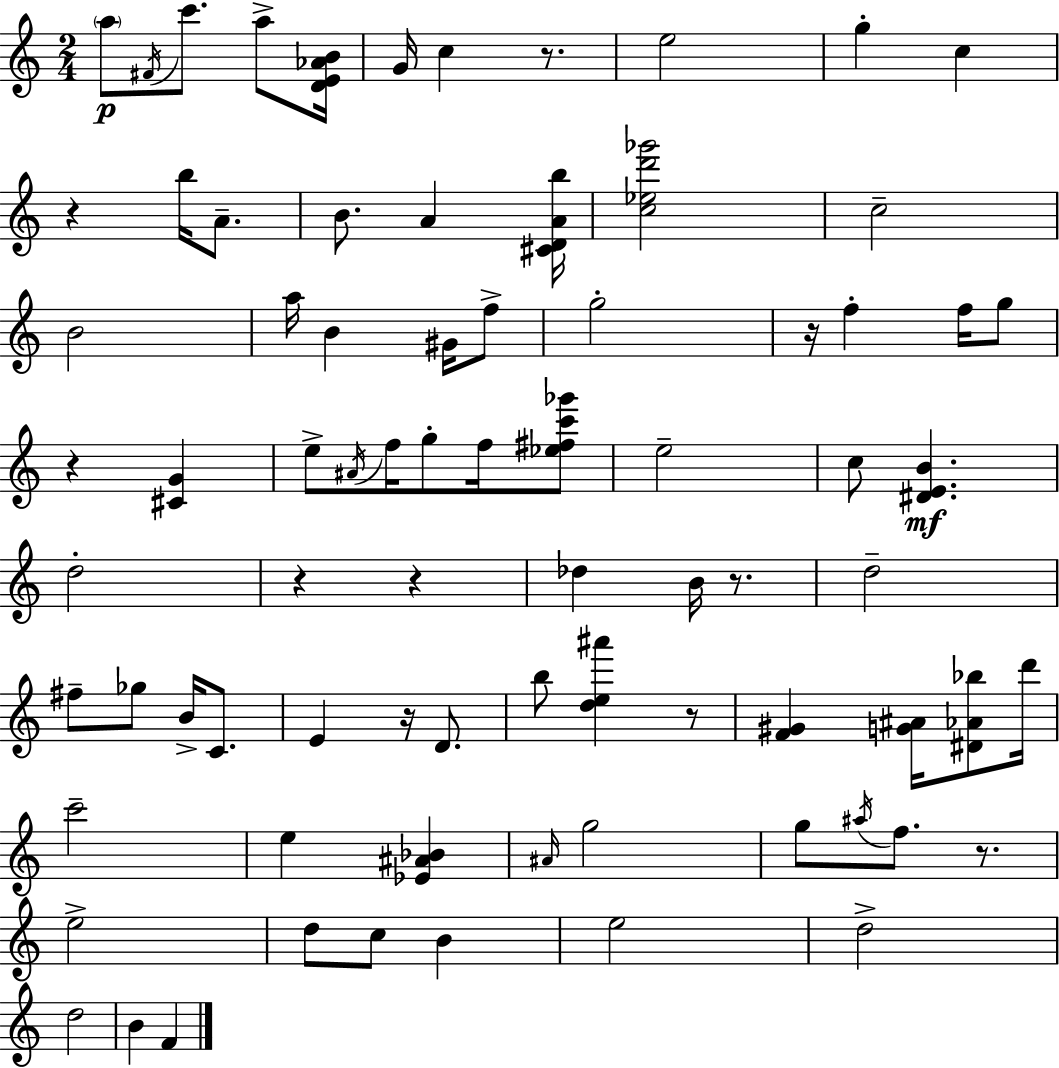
X:1
T:
M:2/4
L:1/8
K:C
!p!a {/^F/2} c'3/2 !accent!a [DE_AB]/2 | G/2 c2 z3/2 | e4 | .g2 c2 |
z2 b/2 !tenuto!A3/2 | B3/2 A2 [^CDAb]/2 | [c_ed'_g']4 | !tenuto!c4 |
B4 | a/2 B2 ^G/2 !accent!f | .g4 | z/2 .f2 f/2 g |
z2 [^CG]2 | !accent!e {/^A/2} f/2 .g f/2 [_e^fc'_g'] | !tenuto!e4 | c !mf![^DEB]3 |
.d4 | z2 z2 | _d2 B/2 z3/2 | !tenuto!d4 |
!tenuto!^f _g !accent!B/2 C3/2 | E2 z/2 D3/2 | b [de^a']2 z | [F^G]2 [=G^A]/2 [^D_A_b] =d'/2 |
!tenuto!c'4 | e2 [_E^A_B]2 | {^A/2} g4 | g {/^a/2} f3/2 z3/2 |
!accent!e4 | d c B2 | e4 | !accent!d4 |
d4 | B2 F2 |]